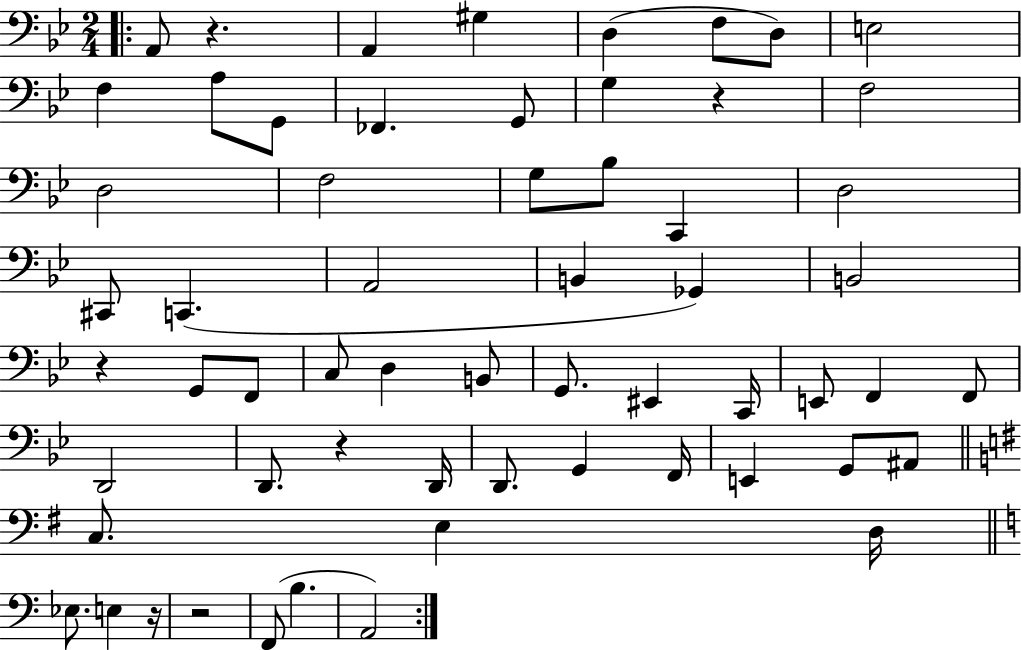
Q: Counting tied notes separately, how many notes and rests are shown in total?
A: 60